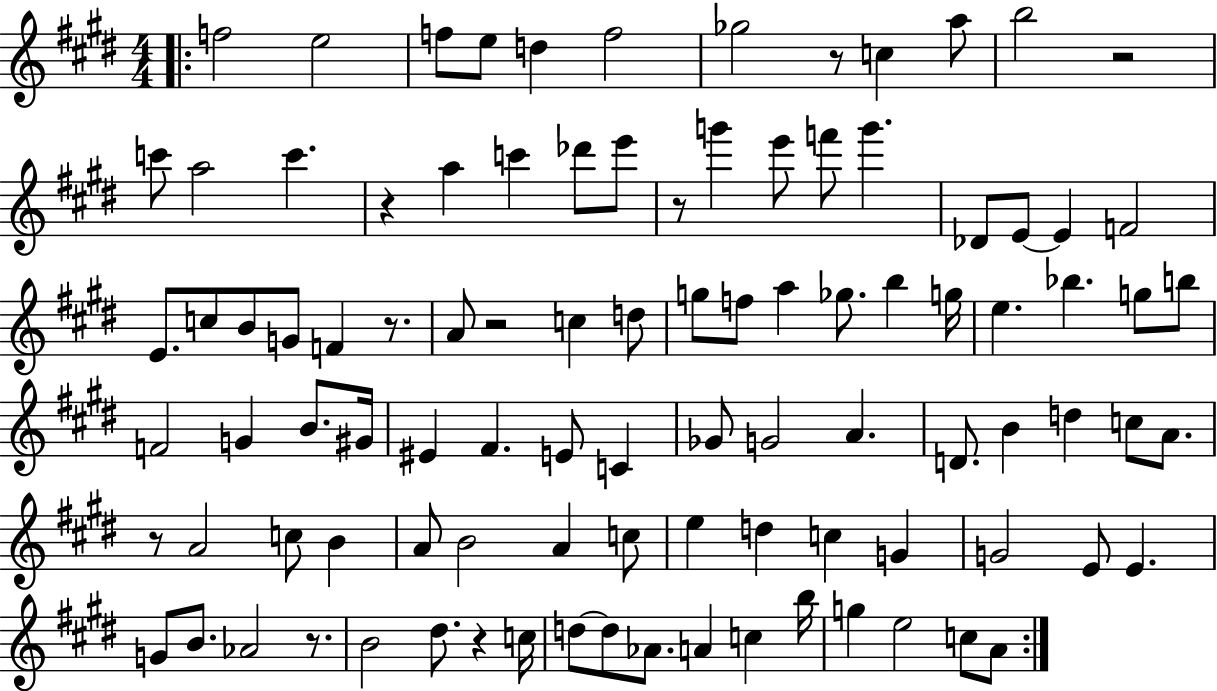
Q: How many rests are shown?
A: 9